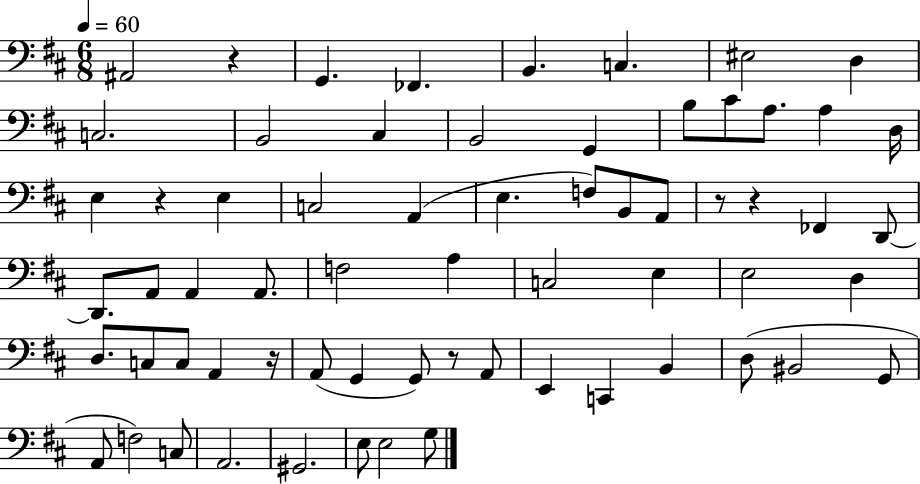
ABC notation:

X:1
T:
M:6/8
L:1/8
Q:1/4=60
K:D clef=bass
^A,,4 z2 | G,,3 _F,,3 | B,,3 =C,3 | ^E,4 D,2 |
=C,6 | B,,4 C,2 | B,,4 G,,2 | B, C A,3/2 A,2 D,/2 |
E,2 z2 E,2 | =C,4 (A,,2 | E,3 =F,) B,, A,, | z z2 _F,,2 D,,- |
D,,3/2 A,, A,,2 A,,3/2 | =F,4 A,2 | =C,4 E,2 | E,4 D,2 |
D,3/2 =C, =C, A,,2 z/2 | (A,, G,,2 G,,) z A,, | E,,2 =C,,2 B,,2 | (D, ^B,,4 G,, |
A,, =F,4) =C, | A,,6 | ^G,,6 | E, E,4 G, |]